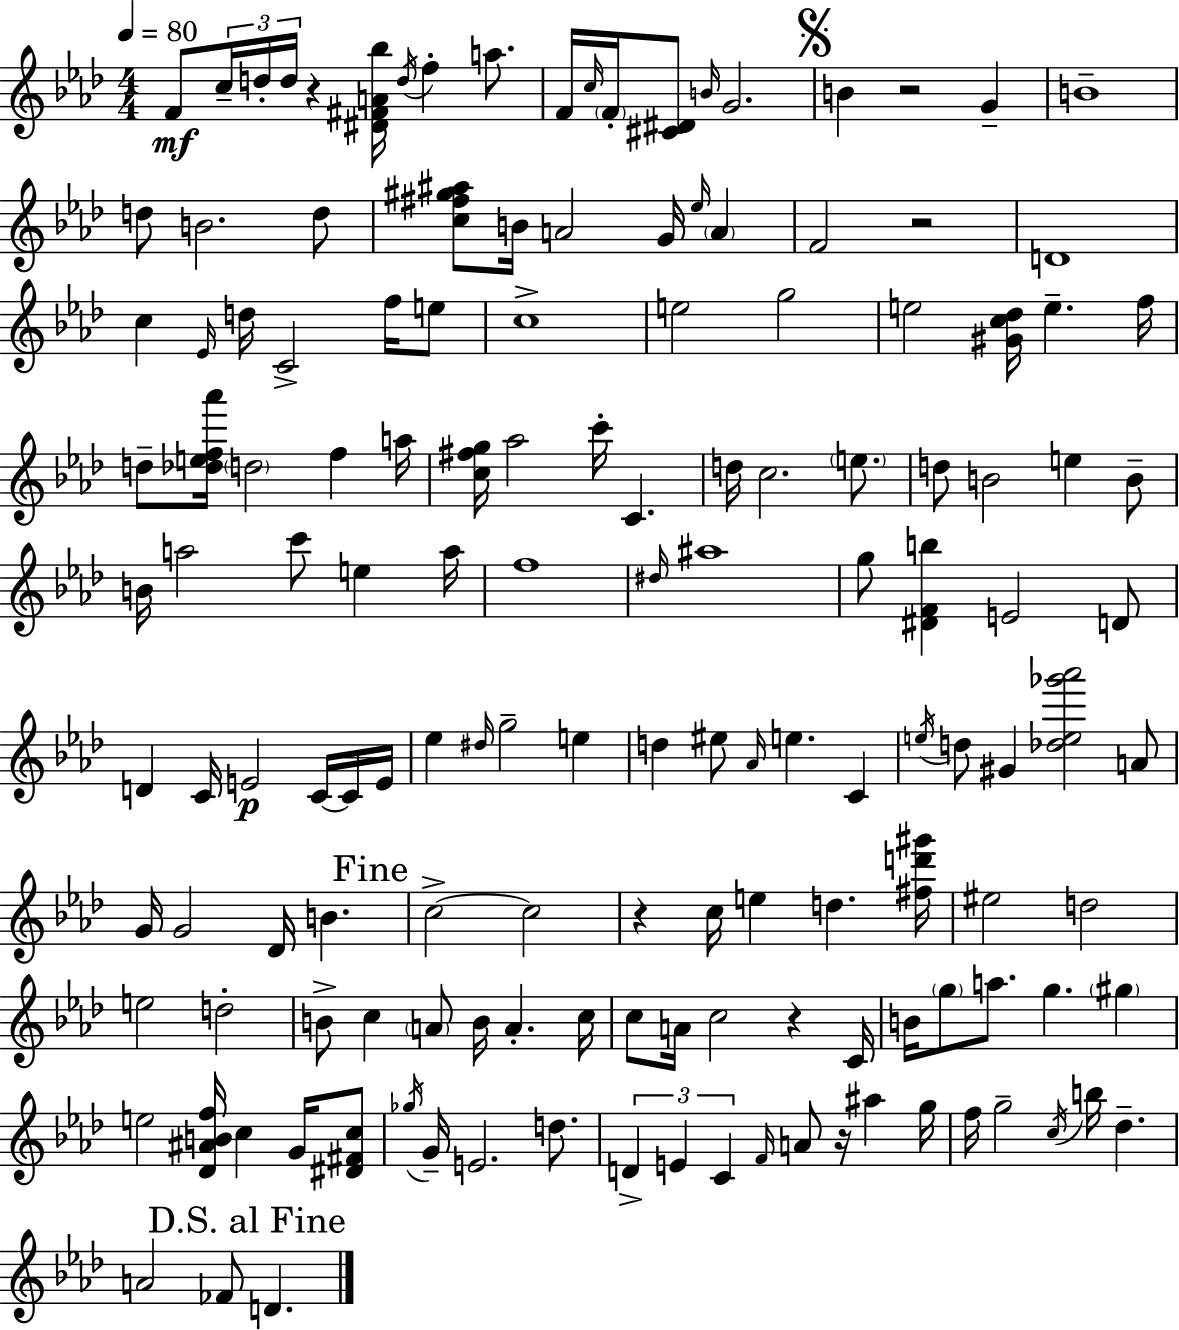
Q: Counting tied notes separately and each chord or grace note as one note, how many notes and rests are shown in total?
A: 148